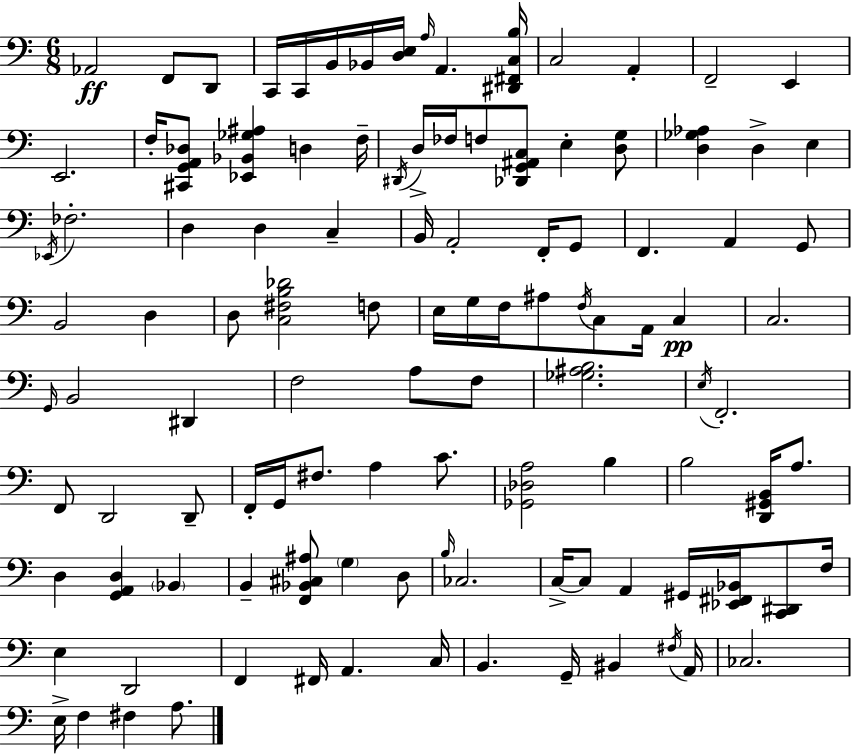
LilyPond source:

{
  \clef bass
  \numericTimeSignature
  \time 6/8
  \key a \minor
  aes,2\ff f,8 d,8 | c,16 c,16 b,16 bes,16 <d e>16 \grace { a16 } a,4. <dis, fis, c b>16 | c2 a,4-. | f,2-- e,4 | \break e,2. | f16-. <cis, g, a, des>8 <ees, bes, ges ais>4 d4 f16-- | \acciaccatura { dis,16 } d16-> fes16 f8 <des, g, ais, c>8 e4-. <d g>8 | <d ges aes>4 d4-> e4 | \break \acciaccatura { ees,16 } fes2.-. | d4 d4 c4-- | b,16 a,2-. f,16-. g,8 | f,4. a,4 g,8 | \break b,2 d4 | d8 <c fis b des'>2 f8 | e16 g16 f16 ais8 \acciaccatura { f16 } c8 a,16 c4\pp | c2. | \break \grace { g,16 } b,2 dis,4 | f2 a8 f8 | <ges ais b>2. | \acciaccatura { e16 } f,2.-. | \break f,8 d,2 d,8-- | f,16-. g,16 fis8. a4 c'8. | <ges, des a>2 b4 | b2 <d, gis, b,>16 a8. | \break d4 <g, a, d>4 \parenthesize bes,4 | b,4-- <f, bes, cis ais>8 \parenthesize g4 d8 | \grace { b16 } ces2. | c16->~ c8 a,4 gis,16 <ees, fis, bes,>16 <c, dis,>8 f16 | \break e4 d,2 | f,4 fis,16 a,4. c16 | b,4. g,16-- bis,4 \acciaccatura { fis16 } a,16 | ces2. | \break e16-> f4 fis4 a8. | \bar "|."
}